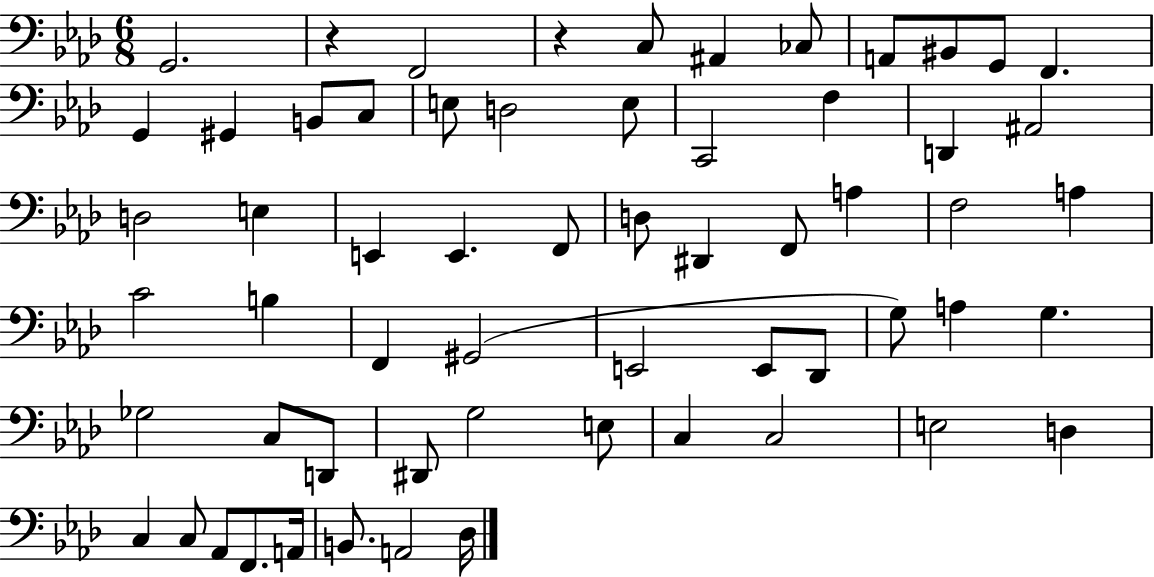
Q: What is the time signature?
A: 6/8